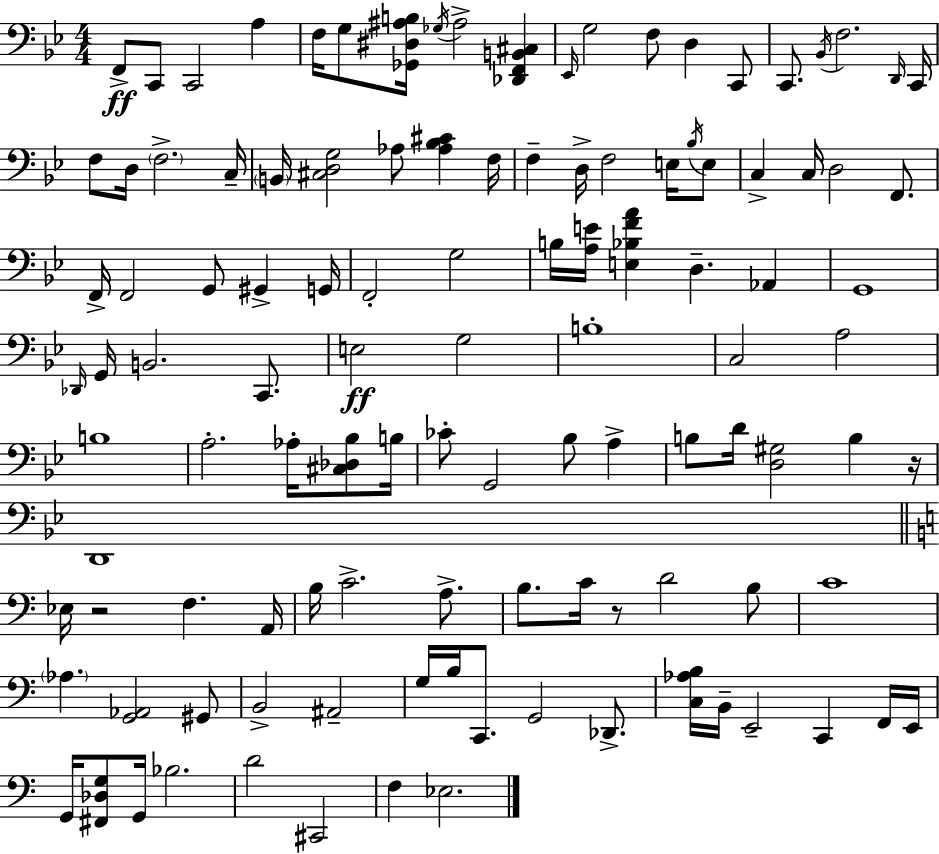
F2/e C2/e C2/h A3/q F3/s G3/e [Gb2,D#3,A#3,B3]/s {Gb3/s} A#3/h [Db2,F2,B2,C#3]/q {Eb2/s} G3/h F3/e D3/q C2/e C2/e. {Bb2/s} F3/h. {D2/s} C2/s F3/e D3/s F3/h. C3/s B2/s [C#3,D3,G3]/h Ab3/e [Ab3,Bb3,C#4]/q F3/s F3/q D3/s F3/h E3/s {Bb3/s} E3/e C3/q C3/s D3/h F2/e. F2/s F2/h G2/e G#2/q G2/s F2/h G3/h B3/s [A3,E4]/s [E3,Bb3,F4,A4]/q D3/q. Ab2/q G2/w {Db2/s} G2/s B2/h. C2/e. E3/h G3/h B3/w C3/h A3/h B3/w A3/h. Ab3/s [C#3,Db3,Bb3]/e B3/s Cb4/e G2/h Bb3/e A3/q B3/e D4/s [D3,G#3]/h B3/q R/s D2/w Eb3/s R/h F3/q. A2/s B3/s C4/h. A3/e. B3/e. C4/s R/e D4/h B3/e C4/w Ab3/q. [G2,Ab2]/h G#2/e B2/h A#2/h G3/s B3/s C2/e. G2/h Db2/e. [C3,Ab3,B3]/s B2/s E2/h C2/q F2/s E2/s G2/s [F#2,Db3,G3]/e G2/s Bb3/h. D4/h C#2/h F3/q Eb3/h.